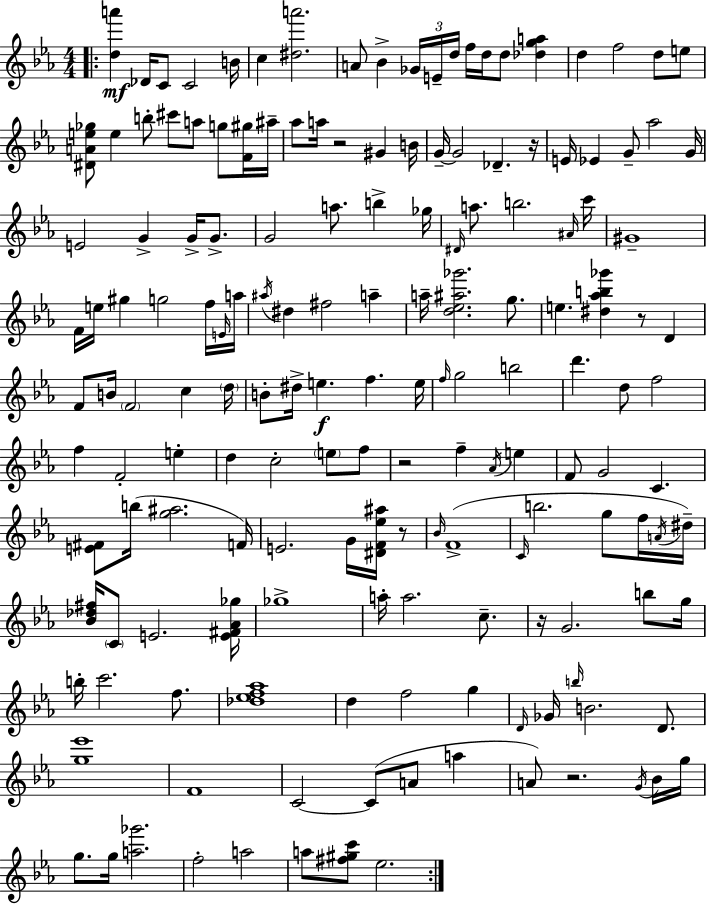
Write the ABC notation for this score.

X:1
T:
M:4/4
L:1/8
K:Cm
|: !mf![d=a']2 _D/2 C C4 =B/2 | c2 [^d=a']6 | =A !accent!B2 (3_G/2 !tenuto!=E/2 d/2 f/2 d/2 d [_d=g=a]2 | d2 f4 d =e |
[^D=A=e_g] =e2 .=b ^c' =a =g [F^g]/2 !tenuto!^a/2 | a =a/2 z4 ^G2 =B/2 | !tenuto!G/2- G4 !tenuto!_D3 z/2 | =E/2 _E2 !tenuto!G a4 G/2 |
=E4 !accent!G2 !accent!G/2 !accent!G3/2 | G4 =a3/2 !accent!=b2 _g/2 | {^D/2} =a3/2 =b6 {^A/2} c'/2 | !tenuto!^G8 |
F/2 =e/2 ^g2 =g4 f/2 {=E/2} =a/2 | {/^a/2} ^d2 ^f4 !tenuto!=a2 | !tenuto!=a/2 [de^a_g']6 =g3/2 | =e3 [^da=b_g']2 z =D2 |
F =B/2 F4 c2 d/2 | .=B !accent!^d/2 !f!=e3 f3 =e/2 | {f/2} g4 =b4 | d'3 d f4 |
f2 .F4 .=e2 | d2 .c4 =e f | z4 !tenuto!f2 {/A/2} =e2 | F G4 C3 |
[=E^F] (=b/2 [g^a]6 =F/2) | =E6 G/2 [^DF_e^a]/2 z | {B/2} (!accent!F8 | {C/2} =b6 g f/2 {/=A/2} !tenuto!^d/2) |
[B_d^f]/2 C =E6 [=E^FA_g]/2 | !accent!_g8 | .=a/2 =a6 !tenuto!c3/2 | z/2 G6 =b g/2 |
.=b/2 c'6 f3/2 | [_defa]8 | d2 f4 g2 | {D/2} _G/2 {=b/2} =B6 D3/2 |
[ge']8 | F8 | C4- (C =A =a2 | =A) z6 {/G/2} B/2 g/2 |
g3/2 g/2 [=a_g']6 | .f4 =a4 | =a [^f^gc'] e6 :|